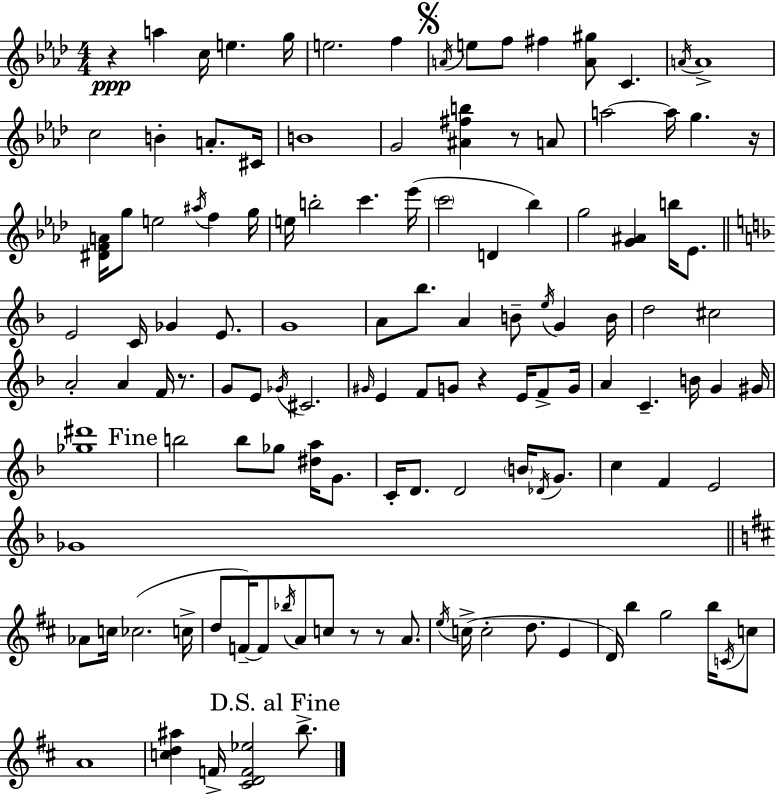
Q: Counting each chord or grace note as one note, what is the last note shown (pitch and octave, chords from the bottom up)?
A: B5